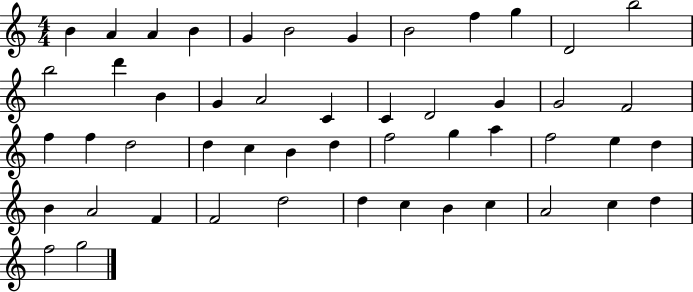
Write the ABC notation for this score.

X:1
T:
M:4/4
L:1/8
K:C
B2 A2 A2 B2 | G2 B4 G2 | B4 f2 g2 | D4 b4 |
b4 d'2 B2 | G2 A4 C2 | C2 D4 G2 | G4 F4 |
f2 f2 d4 | d2 c2 B2 d2 | f4 g2 a2 | f4 e2 d2 |
B2 A4 F2 | F4 d4 | d2 c2 B2 c2 | A4 c2 d2 |
f4 g4 |]